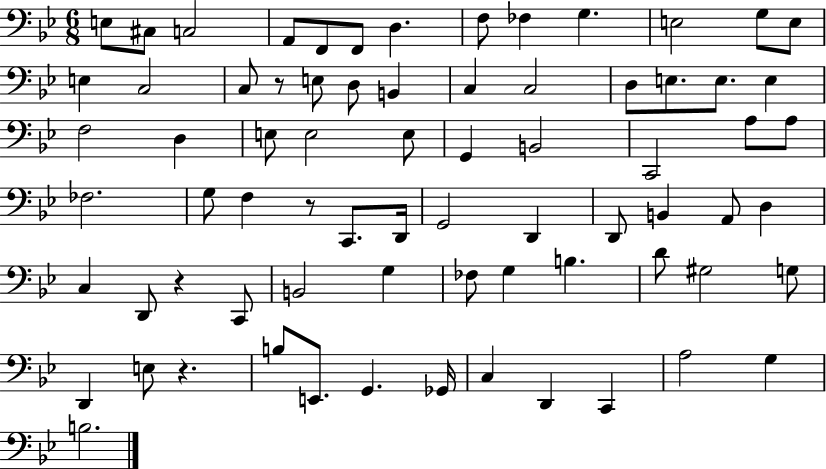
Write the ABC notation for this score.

X:1
T:
M:6/8
L:1/8
K:Bb clef=bass
=E, ^C, =C,4 | A,, F,, F,, D,3 | F, _F,2 G,3 | =E,4 G, =E, |
=E,2 C,4 | C, z =E, D, =B,,2 | C,2 C,4 | D, =E,3/2 =E,3/2 =E,2 |
F,4 D,2 | =E, =E,4 =E, | G,,2 =B,,4 | C,,4 A, A, |
_F,6 | G, F,2 z C,,3/2 D,,/2 | G,,4 D,,2 | D,, =B,,2 A,, D,2 |
C,2 D,, z2 C,, | =B,,4 G,2 | _F, G,2 =B,3 | D ^G,4 =G, |
D,,2 =E, z3 | =B, =E,,3/2 G,,3 _G,,/2 | C,2 D,,2 C,,2 | A,4 G,2 |
=B,6 |]